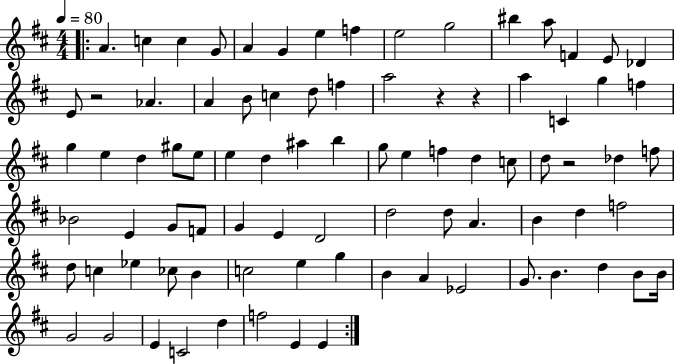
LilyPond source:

{
  \clef treble
  \numericTimeSignature
  \time 4/4
  \key d \major
  \tempo 4 = 80
  \repeat volta 2 { \bar ".|:" a'4. c''4 c''4 g'8 | a'4 g'4 e''4 f''4 | e''2 g''2 | bis''4 a''8 f'4 e'8 des'4 | \break e'8 r2 aes'4. | a'4 b'8 c''4 d''8 f''4 | a''2 r4 r4 | a''4 c'4 g''4 f''4 | \break g''4 e''4 d''4 gis''8 e''8 | e''4 d''4 ais''4 b''4 | g''8 e''4 f''4 d''4 c''8 | d''8 r2 des''4 f''8 | \break bes'2 e'4 g'8 f'8 | g'4 e'4 d'2 | d''2 d''8 a'4. | b'4 d''4 f''2 | \break d''8 c''4 ees''4 ces''8 b'4 | c''2 e''4 g''4 | b'4 a'4 ees'2 | g'8. b'4. d''4 b'8 b'16 | \break g'2 g'2 | e'4 c'2 d''4 | f''2 e'4 e'4 | }
}